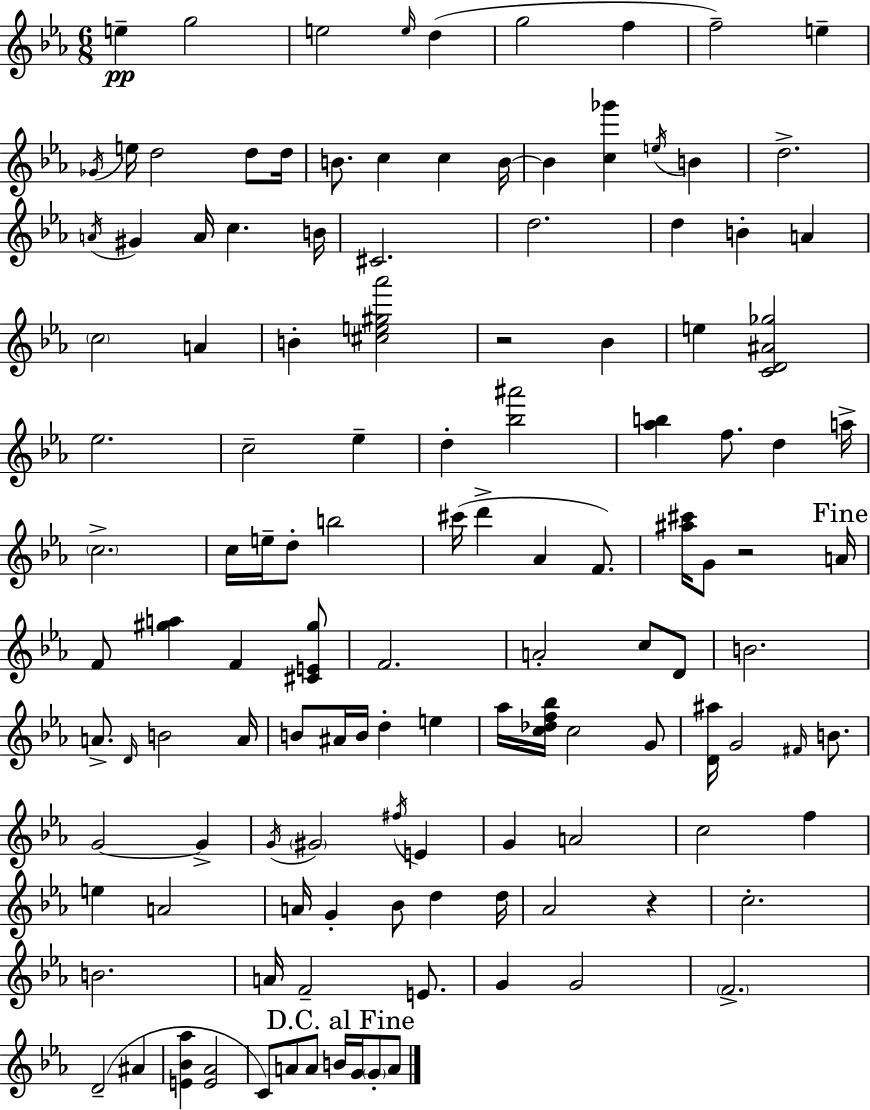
X:1
T:
M:6/8
L:1/8
K:Cm
!pp!!tenuto!=e2 g4 | =e4 {=e/2} (d2 | g4 f2 | !tenuto!f4) !tenuto!=e2 |
{/_G/2} =e/2 d4 d d/2 | =B3/2 c2 c2 =B/2- | =B2 [c_g']2 {/=e/2} =B2 | !accent!d6 |
{/=A/2} ^G2 =A/2 c3 =B/2 | ^C6 | d6 | d2 .=B2 =A2 |
c4 =A2 | .=B2 [^c=e^ga']4 | z4 B2 | =e2 [CD^A_g]4 |
e6 | !tenuto!c4 !tenuto!e2 | .d2 [b^a']4 | [a=b]2 f3/2 d2 !accent!=a/2 |
!accent!c6 | c/2 !tenuto!=e/2 .d =b4 | (^c'/2 !accent!d'2 A2 F3/2) | [^a^c']/2 G z4 =A/2 "^Fine"|
F [^g=a]2 F2 [^C=E^g] | F6 | .=A4 c D | =B6 |
!accent!=A3/2 {D/2} =B4 =A/2 | =B ^A/2 =B/2 .d2 =e2 | a/2 [c_dfb]/2 c4 G | [D^a]/2 G4 {^F/2} =B3/2 |
G4- !accent!G2 | {/G/2} ^G4 {/^f/2} =E2 | G2 =A4 | c4 f2 |
=e2 =A4 | =A/2 .G2 B d2 d/2 | A4 z2 | .c6 |
=B6 | =A/2 !tenuto!F4 =E3/2 | G2 G4 | !accent!F6 |
(!tenuto!D4 ^A2 | [=EBa]2 [=EA]4 | C) =A =A =B/2 G/2 .G =A "^D.C. al Fine"|]